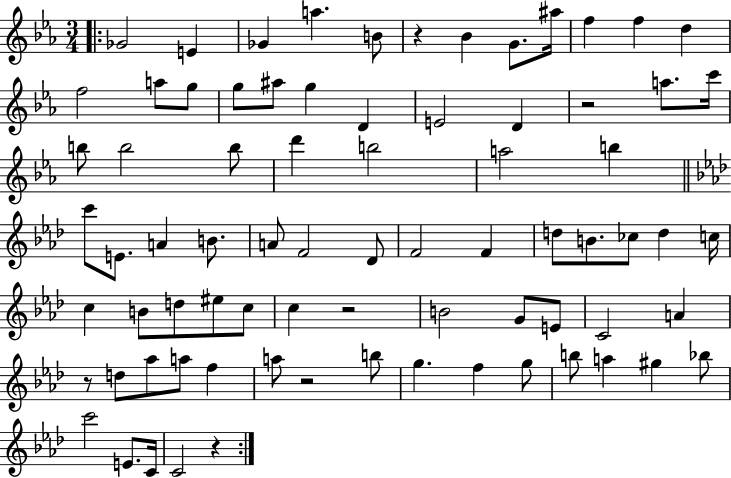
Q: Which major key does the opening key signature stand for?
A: Eb major